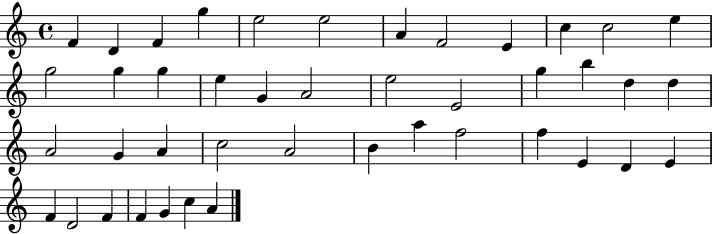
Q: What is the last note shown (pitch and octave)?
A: A4